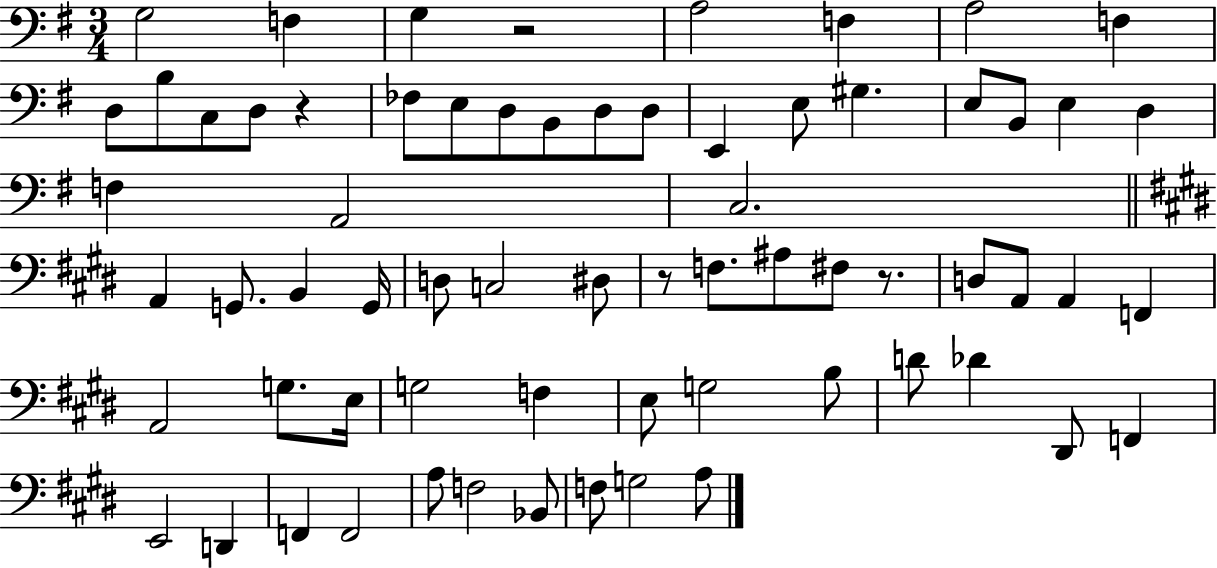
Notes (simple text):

G3/h F3/q G3/q R/h A3/h F3/q A3/h F3/q D3/e B3/e C3/e D3/e R/q Fb3/e E3/e D3/e B2/e D3/e D3/e E2/q E3/e G#3/q. E3/e B2/e E3/q D3/q F3/q A2/h C3/h. A2/q G2/e. B2/q G2/s D3/e C3/h D#3/e R/e F3/e. A#3/e F#3/e R/e. D3/e A2/e A2/q F2/q A2/h G3/e. E3/s G3/h F3/q E3/e G3/h B3/e D4/e Db4/q D#2/e F2/q E2/h D2/q F2/q F2/h A3/e F3/h Bb2/e F3/e G3/h A3/e